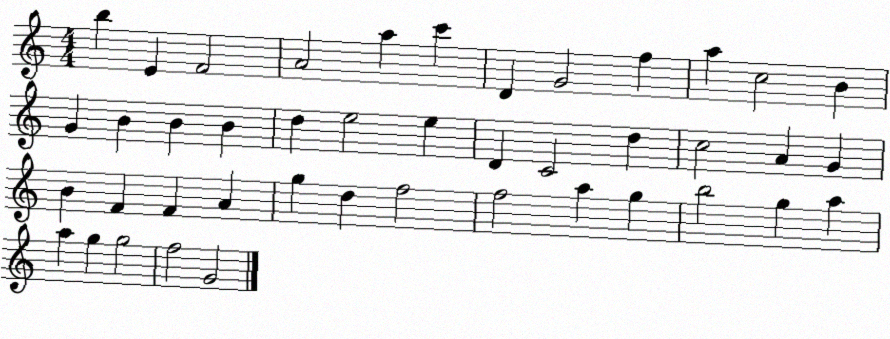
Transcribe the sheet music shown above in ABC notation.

X:1
T:
M:4/4
L:1/8
K:C
b2 E2 F4 | A4 a2 c'2 | D2 G4 f2 | a2 c4 B2 |
G2 B2 B2 B2 | d2 e4 e2 | D2 C4 d2 | c4 A2 G2 |
B2 F2 F2 A2 | g2 d2 f4 | f4 a2 g2 | b4 g2 a2 |
a2 g2 g4 | f4 G4 |]